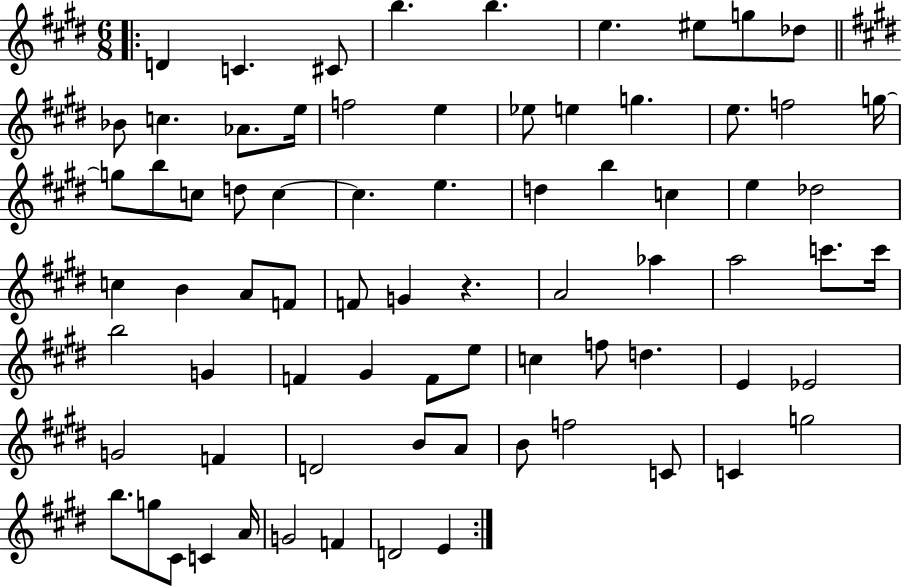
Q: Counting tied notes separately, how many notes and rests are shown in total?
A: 75